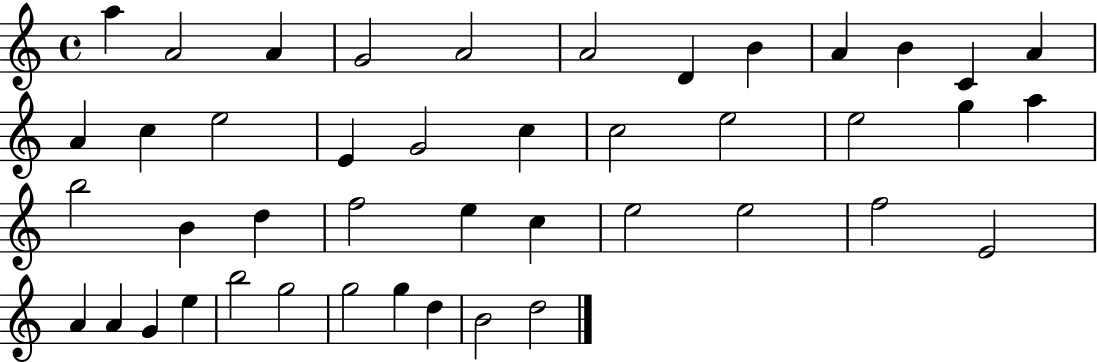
A5/q A4/h A4/q G4/h A4/h A4/h D4/q B4/q A4/q B4/q C4/q A4/q A4/q C5/q E5/h E4/q G4/h C5/q C5/h E5/h E5/h G5/q A5/q B5/h B4/q D5/q F5/h E5/q C5/q E5/h E5/h F5/h E4/h A4/q A4/q G4/q E5/q B5/h G5/h G5/h G5/q D5/q B4/h D5/h